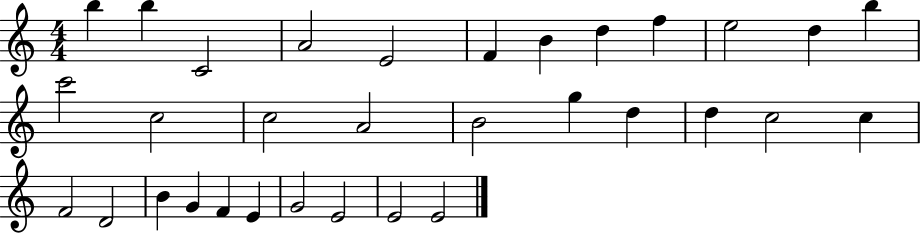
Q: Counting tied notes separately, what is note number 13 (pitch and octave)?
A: C6